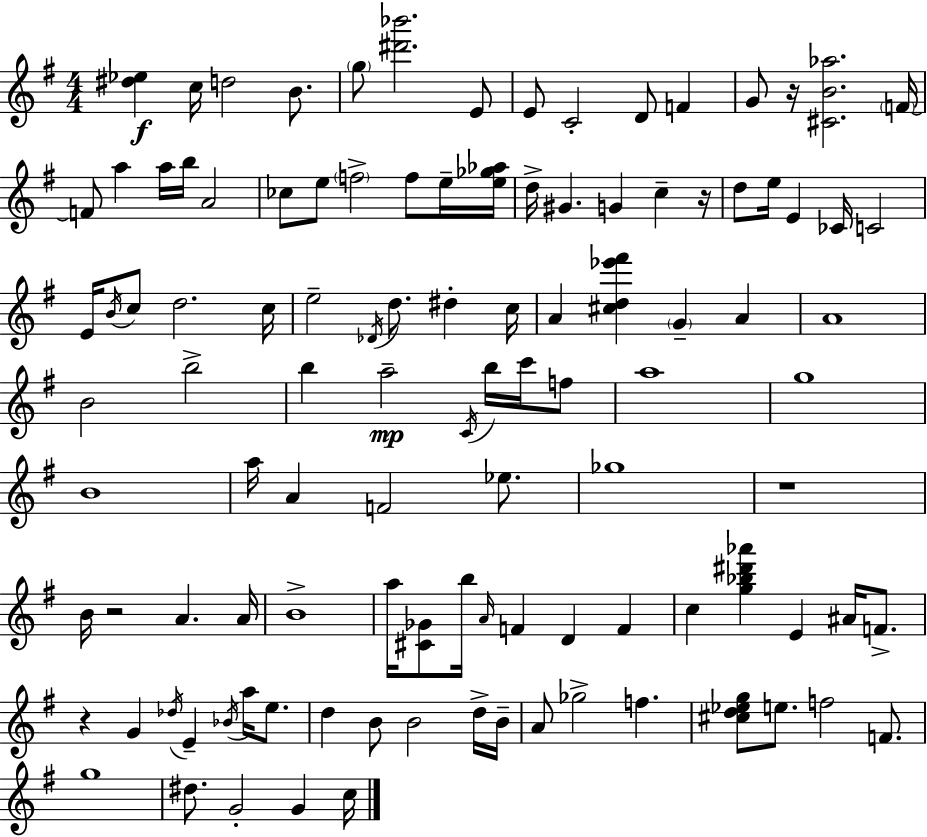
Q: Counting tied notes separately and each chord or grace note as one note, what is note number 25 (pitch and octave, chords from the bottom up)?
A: [E5,Gb5,Ab5]